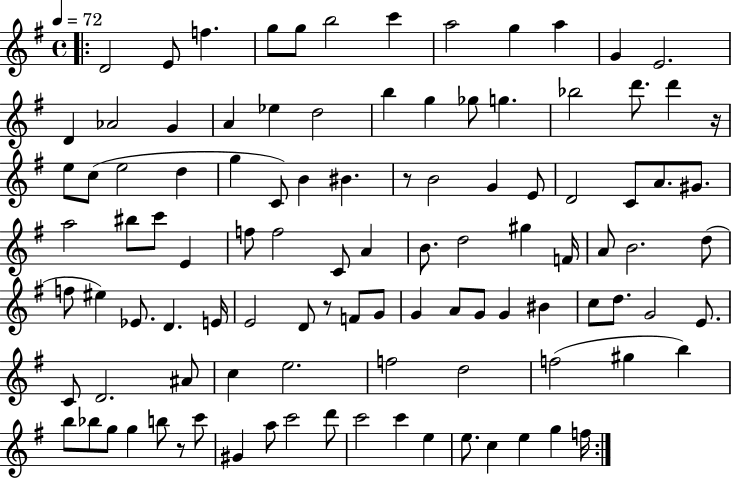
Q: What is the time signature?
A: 4/4